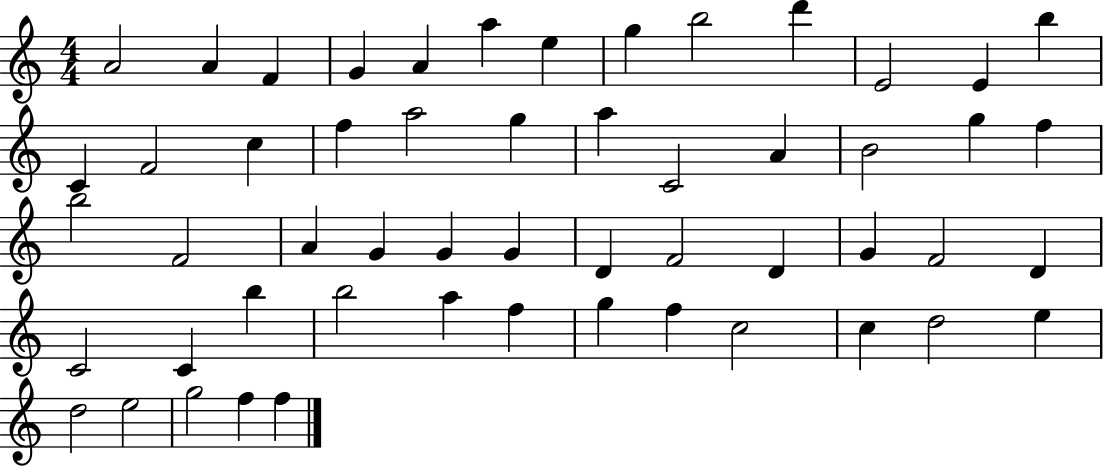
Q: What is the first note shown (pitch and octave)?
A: A4